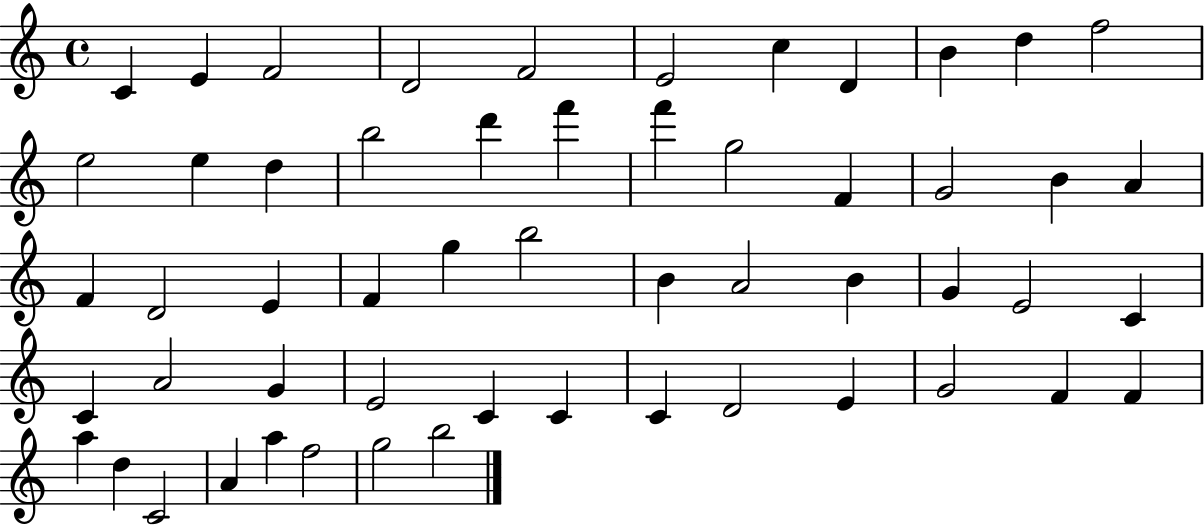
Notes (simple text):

C4/q E4/q F4/h D4/h F4/h E4/h C5/q D4/q B4/q D5/q F5/h E5/h E5/q D5/q B5/h D6/q F6/q F6/q G5/h F4/q G4/h B4/q A4/q F4/q D4/h E4/q F4/q G5/q B5/h B4/q A4/h B4/q G4/q E4/h C4/q C4/q A4/h G4/q E4/h C4/q C4/q C4/q D4/h E4/q G4/h F4/q F4/q A5/q D5/q C4/h A4/q A5/q F5/h G5/h B5/h